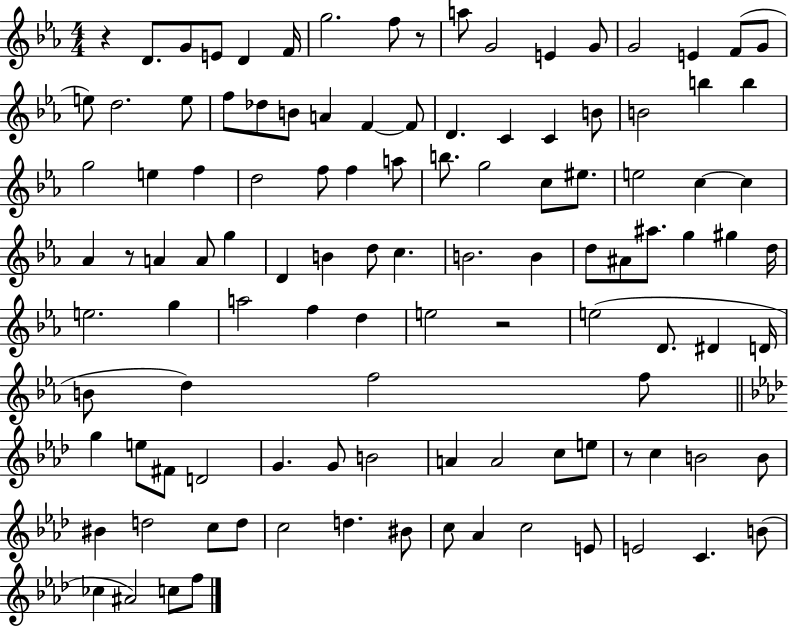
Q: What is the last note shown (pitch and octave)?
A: F5